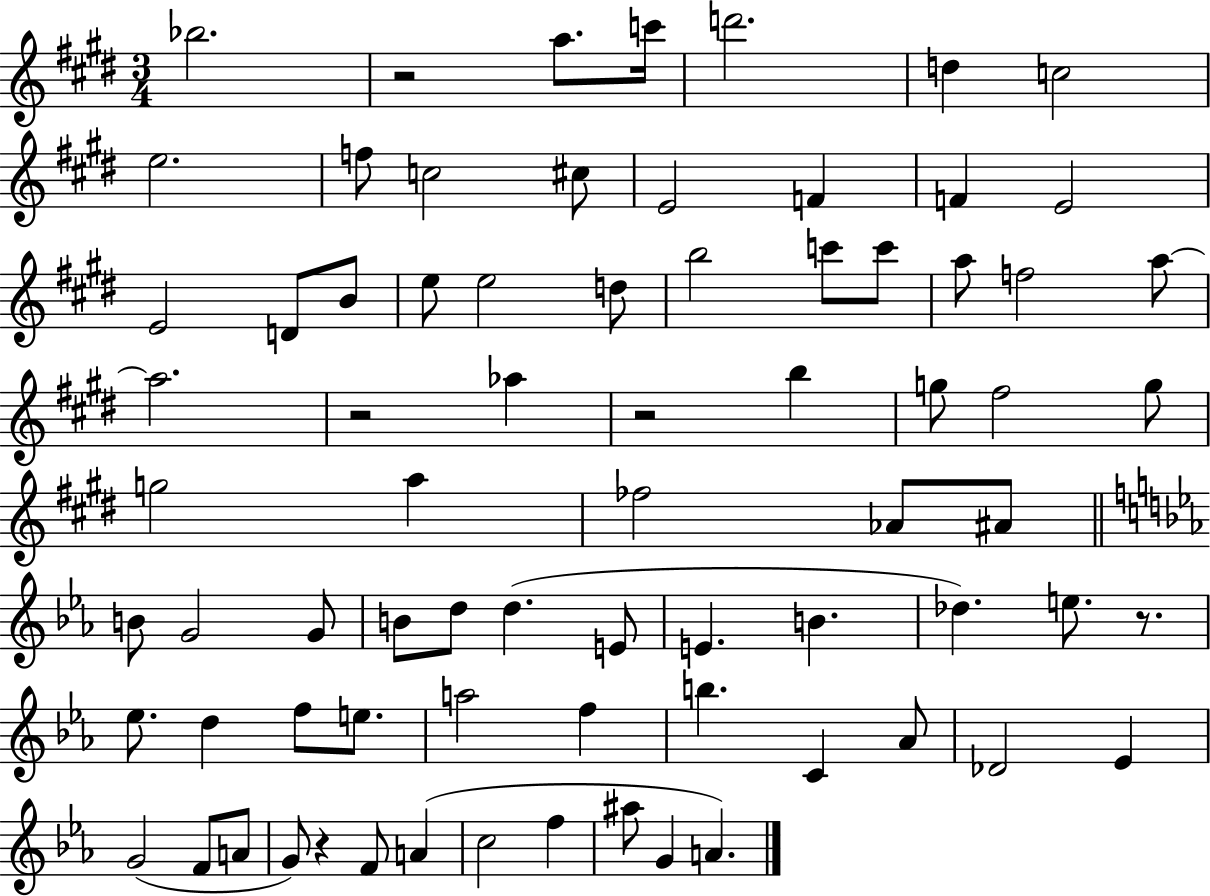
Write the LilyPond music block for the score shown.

{
  \clef treble
  \numericTimeSignature
  \time 3/4
  \key e \major
  bes''2. | r2 a''8. c'''16 | d'''2. | d''4 c''2 | \break e''2. | f''8 c''2 cis''8 | e'2 f'4 | f'4 e'2 | \break e'2 d'8 b'8 | e''8 e''2 d''8 | b''2 c'''8 c'''8 | a''8 f''2 a''8~ | \break a''2. | r2 aes''4 | r2 b''4 | g''8 fis''2 g''8 | \break g''2 a''4 | fes''2 aes'8 ais'8 | \bar "||" \break \key ees \major b'8 g'2 g'8 | b'8 d''8 d''4.( e'8 | e'4. b'4. | des''4.) e''8. r8. | \break ees''8. d''4 f''8 e''8. | a''2 f''4 | b''4. c'4 aes'8 | des'2 ees'4 | \break g'2( f'8 a'8 | g'8) r4 f'8 a'4( | c''2 f''4 | ais''8 g'4 a'4.) | \break \bar "|."
}